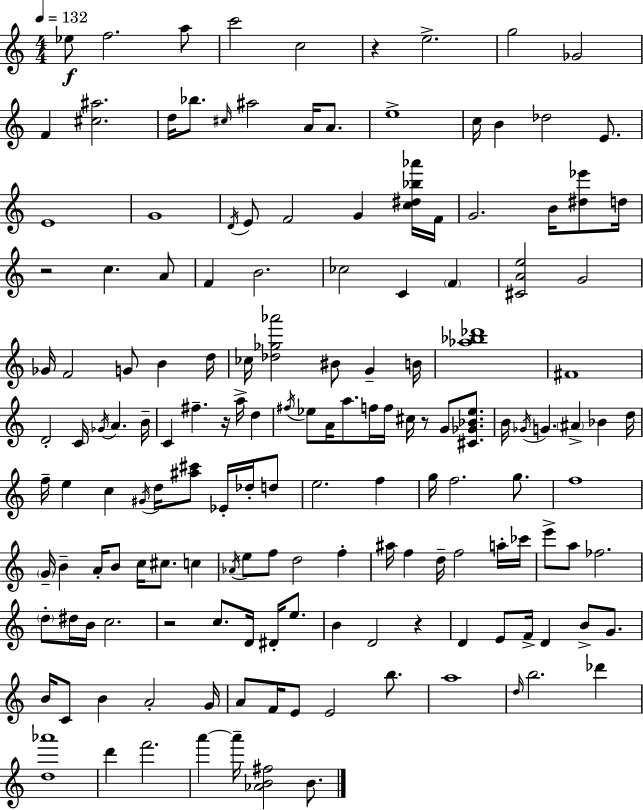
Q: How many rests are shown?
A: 6